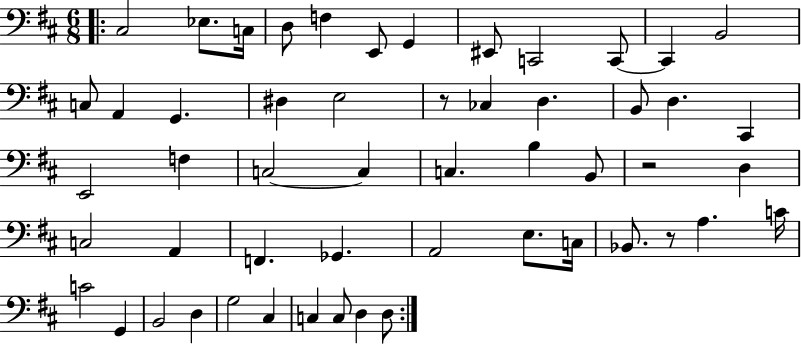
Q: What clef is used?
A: bass